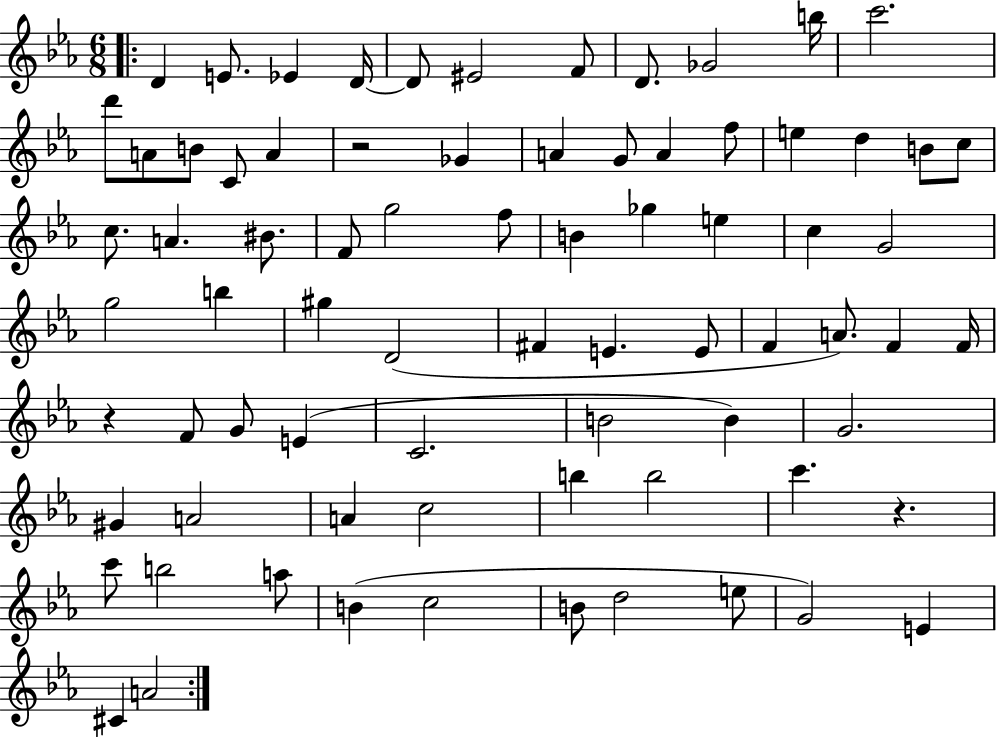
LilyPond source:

{
  \clef treble
  \numericTimeSignature
  \time 6/8
  \key ees \major
  \repeat volta 2 { \bar ".|:" d'4 e'8. ees'4 d'16~ | d'8 eis'2 f'8 | d'8. ges'2 b''16 | c'''2. | \break d'''8 a'8 b'8 c'8 a'4 | r2 ges'4 | a'4 g'8 a'4 f''8 | e''4 d''4 b'8 c''8 | \break c''8. a'4. bis'8. | f'8 g''2 f''8 | b'4 ges''4 e''4 | c''4 g'2 | \break g''2 b''4 | gis''4 d'2( | fis'4 e'4. e'8 | f'4 a'8.) f'4 f'16 | \break r4 f'8 g'8 e'4( | c'2. | b'2 b'4) | g'2. | \break gis'4 a'2 | a'4 c''2 | b''4 b''2 | c'''4. r4. | \break c'''8 b''2 a''8 | b'4( c''2 | b'8 d''2 e''8 | g'2) e'4 | \break cis'4 a'2 | }
}